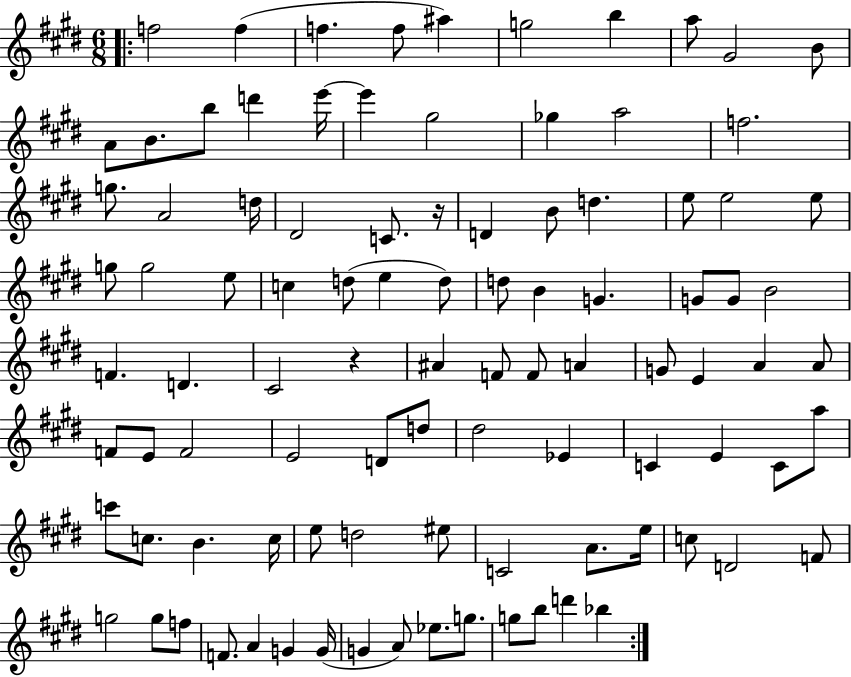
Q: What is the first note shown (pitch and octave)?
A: F5